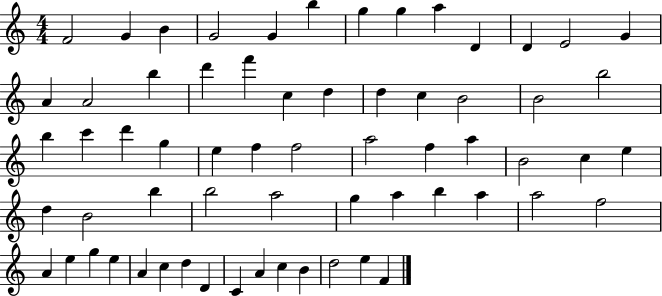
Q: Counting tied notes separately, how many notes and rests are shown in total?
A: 64